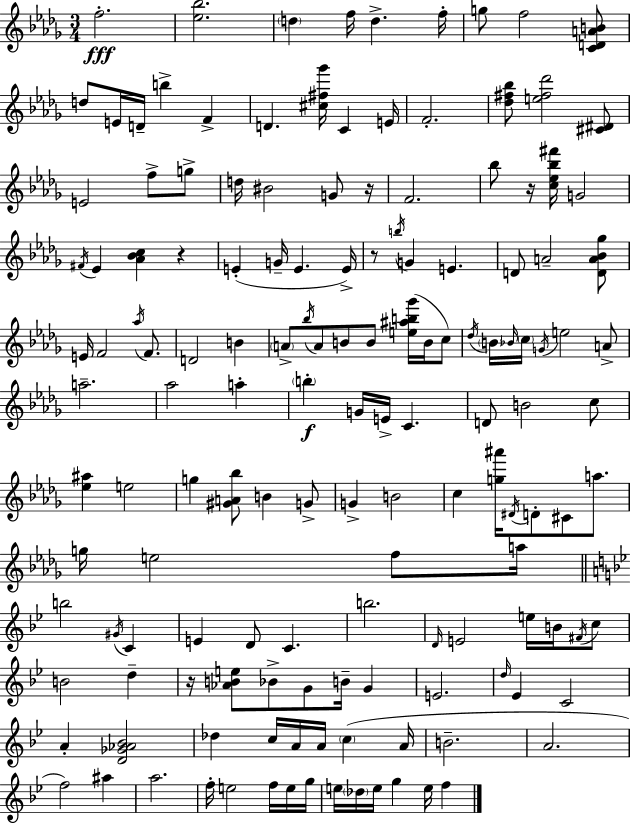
{
  \clef treble
  \numericTimeSignature
  \time 3/4
  \key bes \minor
  f''2.-.\fff | <ees'' bes''>2. | \parenthesize d''4 f''16 d''4.-> f''16-. | g''8 f''2 <c' d' a' b'>8 | \break d''8 e'16 d'16-- b''4-> f'4-> | d'4. <cis'' fis'' ges'''>16 c'4 e'16 | f'2.-. | <des'' fis'' bes''>8 <e'' fis'' des'''>2 <cis' dis'>8 | \break e'2 f''8-> g''8-> | d''16 bis'2 g'8 r16 | f'2. | bes''8 r16 <c'' ees'' bes'' fis'''>16 g'2 | \break \acciaccatura { fis'16 } ees'4 <aes' bes' c''>4 r4 | e'4-.( g'16-- e'4. e'16->) | r8 \acciaccatura { b''16 } g'4 e'4. | d'8 a'2-- <d' a' bes' ges''>8 | \break e'16 f'2 \acciaccatura { aes''16 } f'8. | d'2 b'4 | \parenthesize a'8-> \acciaccatura { bes''16 } a'8 b'8 b'8 <e'' ais'' b'' ges'''>16( b'16 c''8) | \acciaccatura { des''16 } \parenthesize b'16 \grace { bes'16 } \parenthesize c''16 \acciaccatura { g'16 } e''2 a'8-> | \break a''2.-- | aes''2 a''4-. | \parenthesize b''4-.\f g'16 e'16-> c'4. | d'8 b'2 c''8 | \break <ees'' ais''>4 e''2 | g''4 <gis' a' bes''>8 b'4 g'8-> | g'4-> b'2 | c''4 <g'' ais'''>16 \acciaccatura { dis'16 } d'8-. cis'8 a''8. | \break g''16 e''2 f''8 a''16 | \bar "||" \break \key bes \major b''2 \acciaccatura { gis'16 } c'4 | e'4 d'8 c'4. | b''2. | \grace { d'16 } e'2 e''16 b'16 \acciaccatura { fis'16 } c''8 | \break b'2 d''4-- | r16 <aes' b' e''>8 bes'8-> g'8 b'16-- g'4 | e'2. | \grace { d''16 } ees'4 c'2 | \break a'4-. <d' ges' aes' bes'>2 | des''4 c''16 a'16 a'16 \parenthesize c''4( a'16 | b'2.-- | a'2. | \break f''2) ais''4 | a''2. | f''16-. e''2 f''16 e''16 g''16 | e''16 \parenthesize des''16 e''16 g''4 e''16 f''4 | \break \bar "|."
}